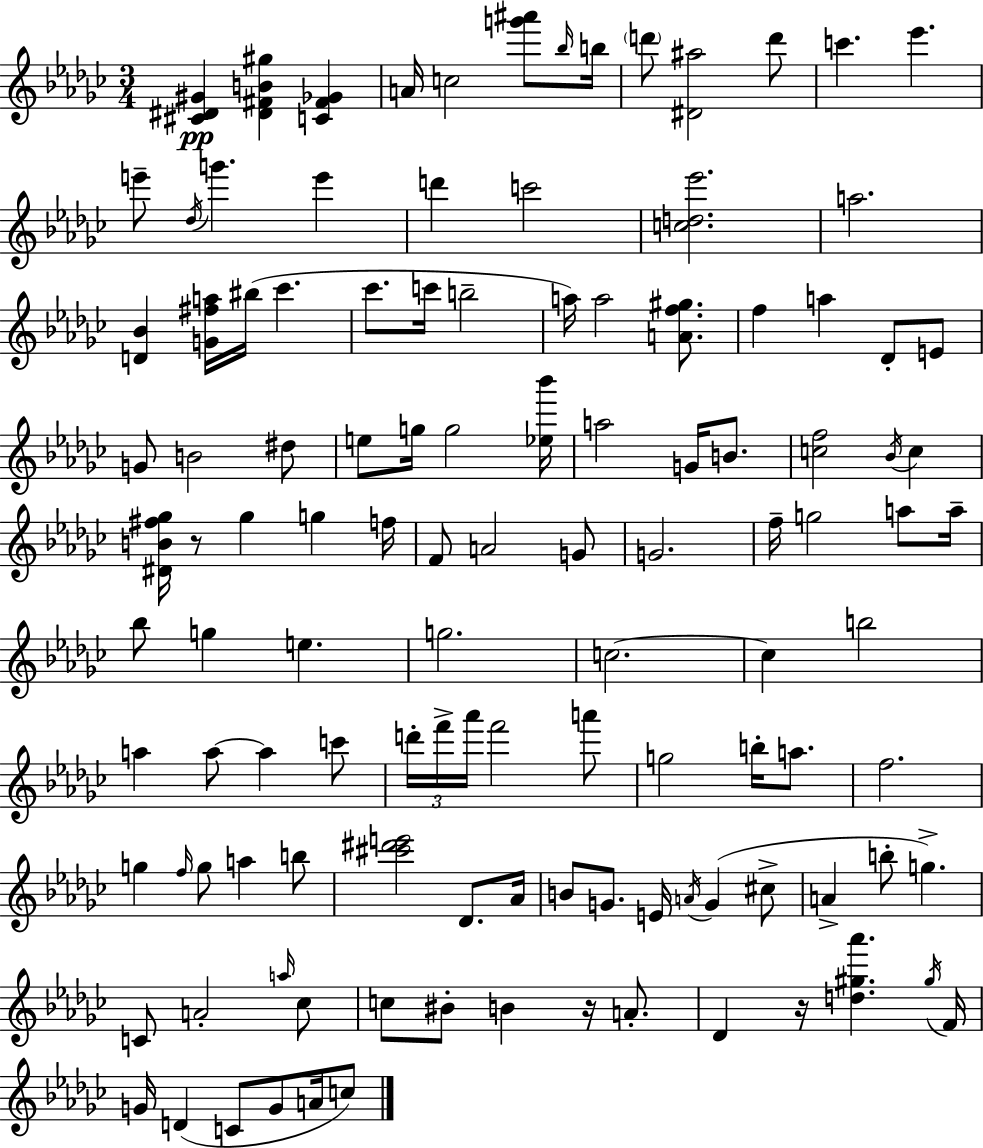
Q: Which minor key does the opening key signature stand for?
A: Eb minor